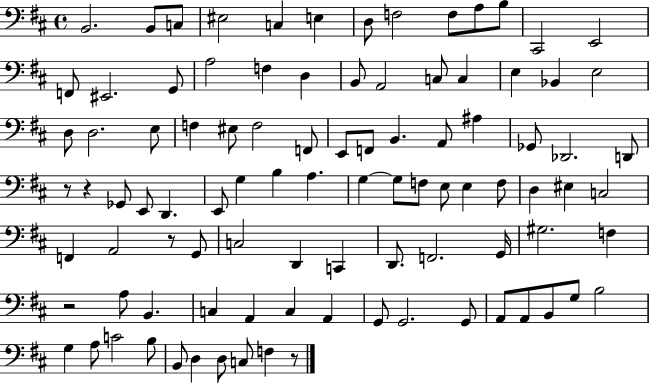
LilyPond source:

{
  \clef bass
  \time 4/4
  \defaultTimeSignature
  \key d \major
  b,2. b,8 c8 | eis2 c4 e4 | d8 f2 f8 a8 b8 | cis,2 e,2 | \break f,8 eis,2. g,8 | a2 f4 d4 | b,8 a,2 c8 c4 | e4 bes,4 e2 | \break d8 d2. e8 | f4 eis8 f2 f,8 | e,8 f,8 b,4. a,8 ais4 | ges,8 des,2. d,8 | \break r8 r4 ges,8 e,8 d,4. | e,8 g4 b4 a4. | g4~ g8 f8 e8 e4 f8 | d4 eis4 c2 | \break f,4 a,2 r8 g,8 | c2 d,4 c,4 | d,8. f,2. g,16 | gis2. f4 | \break r2 a8 b,4. | c4 a,4 c4 a,4 | g,8 g,2. g,8 | a,8 a,8 b,8 g8 b2 | \break g4 a8 c'2 b8 | b,8 d4 d8 c8 f4 r8 | \bar "|."
}